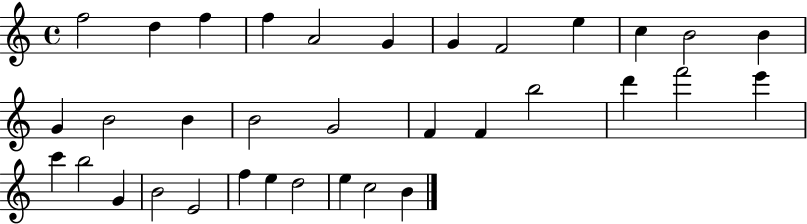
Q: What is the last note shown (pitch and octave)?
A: B4